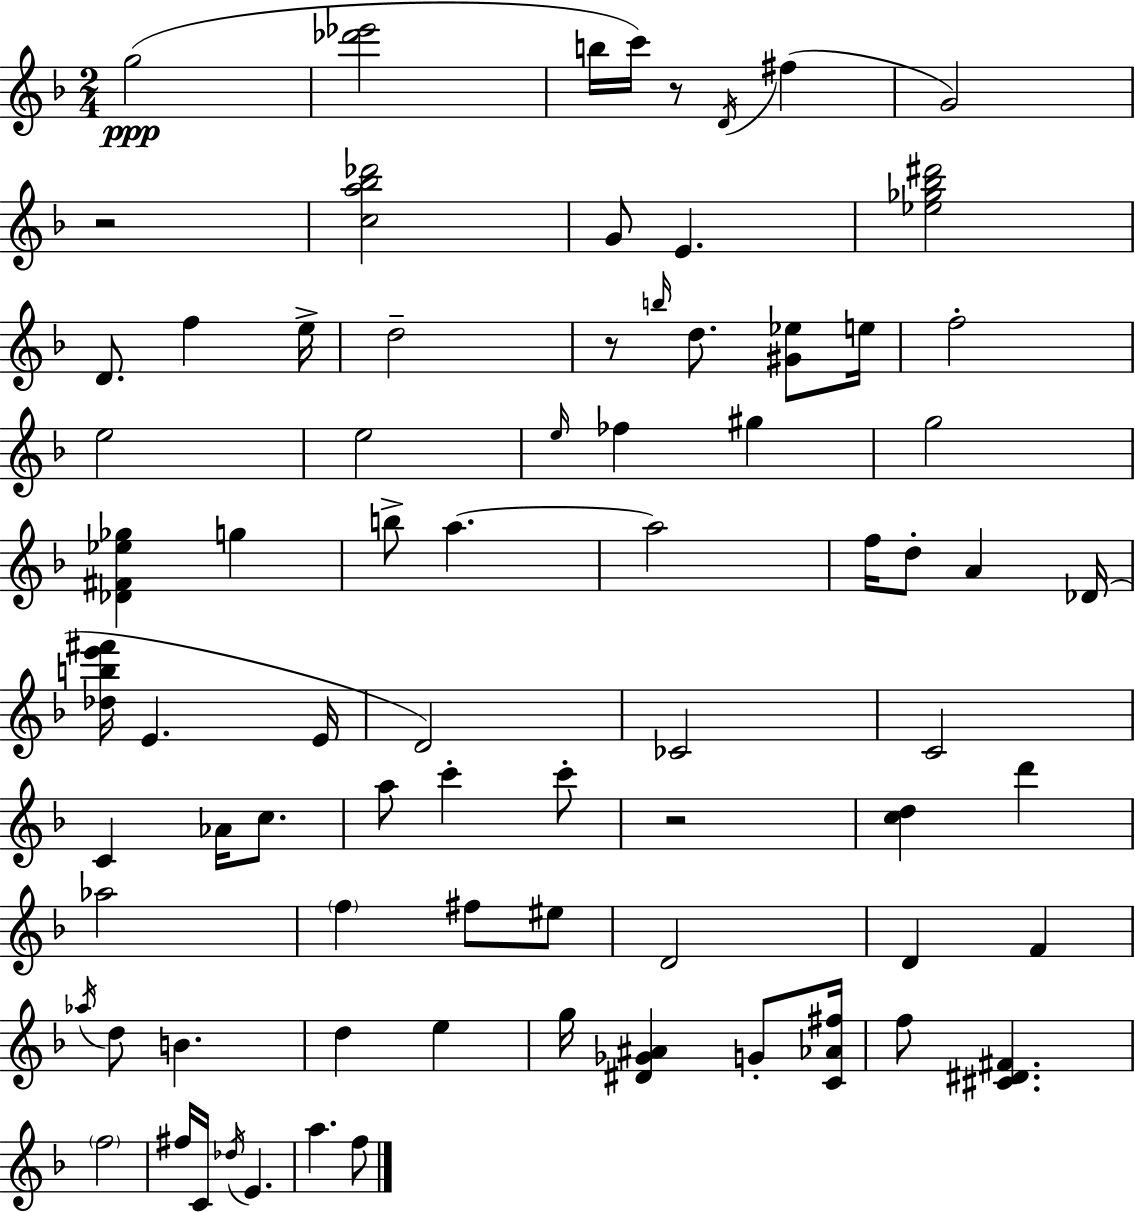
{
  \clef treble
  \numericTimeSignature
  \time 2/4
  \key d \minor
  g''2(\ppp | <des''' ees'''>2 | b''16 c'''16) r8 \acciaccatura { d'16 }( fis''4 | g'2) | \break r2 | <c'' a'' bes'' des'''>2 | g'8 e'4. | <ees'' ges'' bes'' dis'''>2 | \break d'8. f''4 e''16-> | d''2-- | r8 \grace { b''16 } d''8. <gis' ees''>8 e''16 | f''2-. | \break e''2 | e''2 | \grace { e''16 } fes''4 gis''4 | g''2 | \break <des' fis' ees'' ges''>4 g''4 | b''8-> a''4.~ | a''2 | f''16 d''8-. a'4 des'16( | \break <des'' b'' e''' fis'''>16 e'4. e'16 | d'2) | ces'2 | c'2 | \break c'4 aes'16 c''8. | a''8 c'''4-. c'''8-. | r2 | <c'' d''>4 d'''4 | \break aes''2 | \parenthesize f''4 fis''8 eis''8 | d'2 | d'4 f'4 | \break \acciaccatura { aes''16 } d''8 b'4. | d''4 e''4 | g''16 <dis' ges' ais'>4 g'8-. <c' aes' fis''>16 | f''8 <cis' dis' fis'>4. | \break \parenthesize f''2 | fis''16 c'16 \acciaccatura { des''16 } e'4. | a''4. f''8 | \bar "|."
}